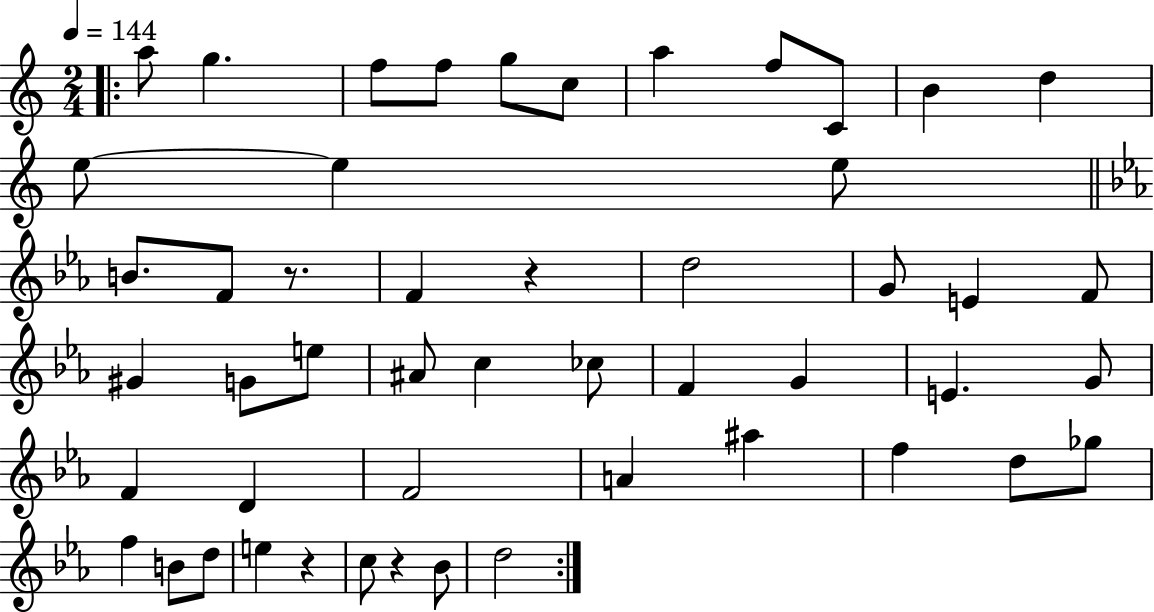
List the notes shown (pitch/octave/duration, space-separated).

A5/e G5/q. F5/e F5/e G5/e C5/e A5/q F5/e C4/e B4/q D5/q E5/e E5/q E5/e B4/e. F4/e R/e. F4/q R/q D5/h G4/e E4/q F4/e G#4/q G4/e E5/e A#4/e C5/q Cb5/e F4/q G4/q E4/q. G4/e F4/q D4/q F4/h A4/q A#5/q F5/q D5/e Gb5/e F5/q B4/e D5/e E5/q R/q C5/e R/q Bb4/e D5/h